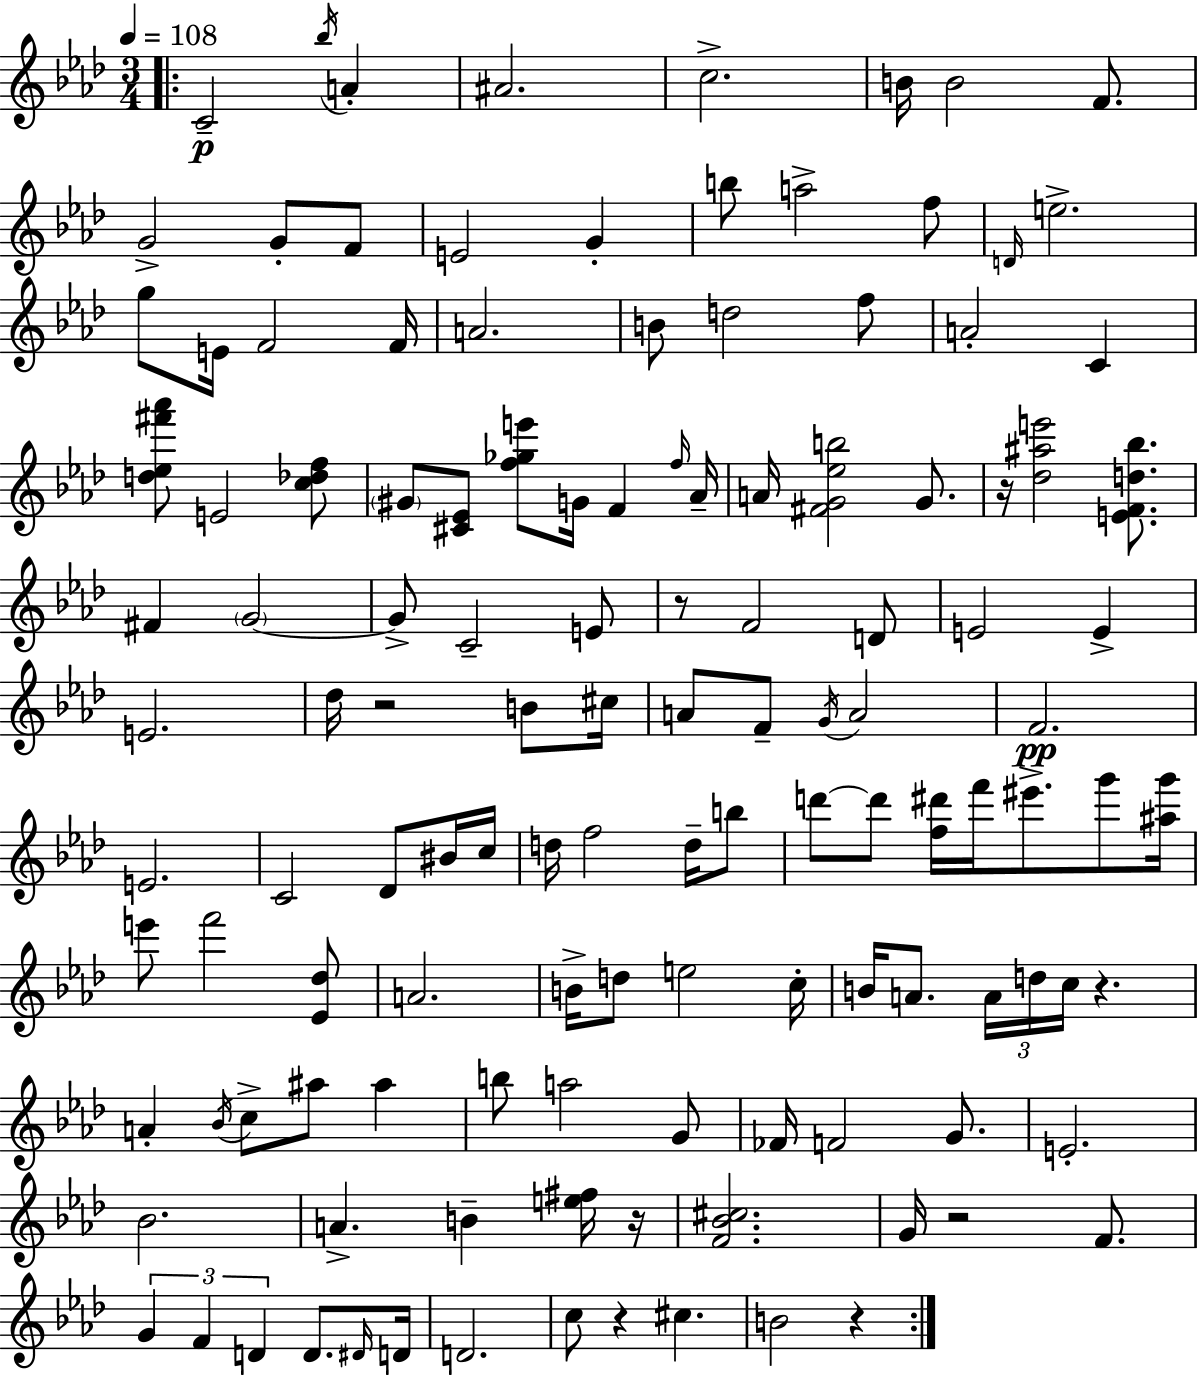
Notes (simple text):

C4/h {Bb5/s} A4/q A#4/h. C5/h. B4/s B4/h F4/e. G4/h G4/e F4/e E4/h G4/q B5/e A5/h F5/e {D4/s} E5/h. G5/e E4/s F4/h F4/s A4/h. B4/e D5/h F5/e A4/h C4/q [D5,Eb5,F#6,Ab6]/e E4/h [C5,Db5,F5]/e G#4/e [C#4,Eb4]/e [F5,Gb5,E6]/e G4/s F4/q {F5/s} Ab4/s A4/s [F#4,G4,Eb5,B5]/h G4/e. R/s [Db5,A#5,E6]/h [E4,F4,D5,Bb5]/e. F#4/q G4/h G4/e C4/h E4/e R/e F4/h D4/e E4/h E4/q E4/h. Db5/s R/h B4/e C#5/s A4/e F4/e {G4/s} A4/h F4/h. E4/h. C4/h Db4/e B#4/s C5/s D5/s F5/h D5/s B5/e D6/e D6/e [F5,D#6]/s F6/s E#6/e. G6/e [A#5,G6]/s E6/e F6/h [Eb4,Db5]/e A4/h. B4/s D5/e E5/h C5/s B4/s A4/e. 3(A4/s D5/s C5/s) R/q. A4/q {Bb4/s} C5/e A#5/e A#5/q B5/e A5/h G4/e Fb4/s F4/h G4/e. E4/h. Bb4/h. A4/q. B4/q [E5,F#5]/s R/s [F4,Bb4,C#5]/h. G4/s R/h F4/e. 3(G4/q F4/q D4/q) D4/e. {D#4/s} D4/s D4/h. C5/e R/q C#5/q. B4/h R/q